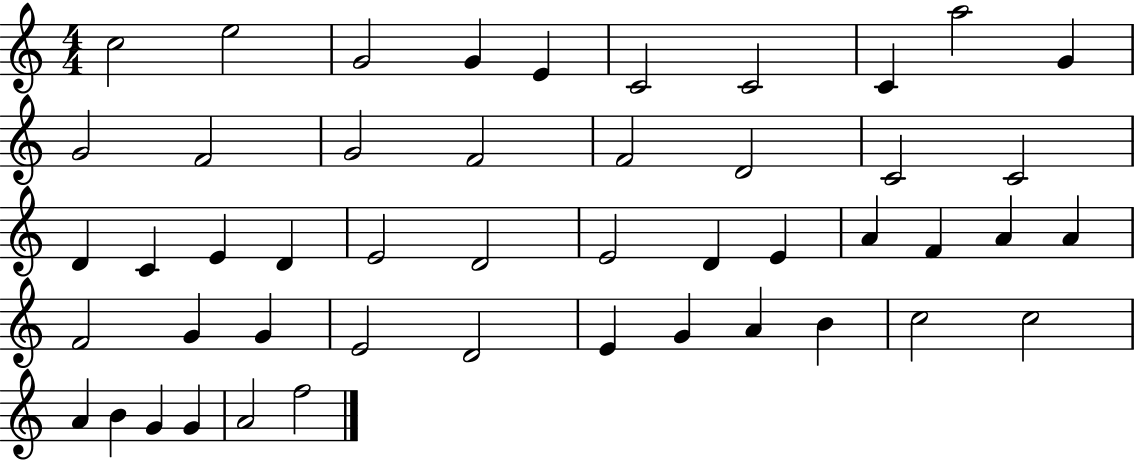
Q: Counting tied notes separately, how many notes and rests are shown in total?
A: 48